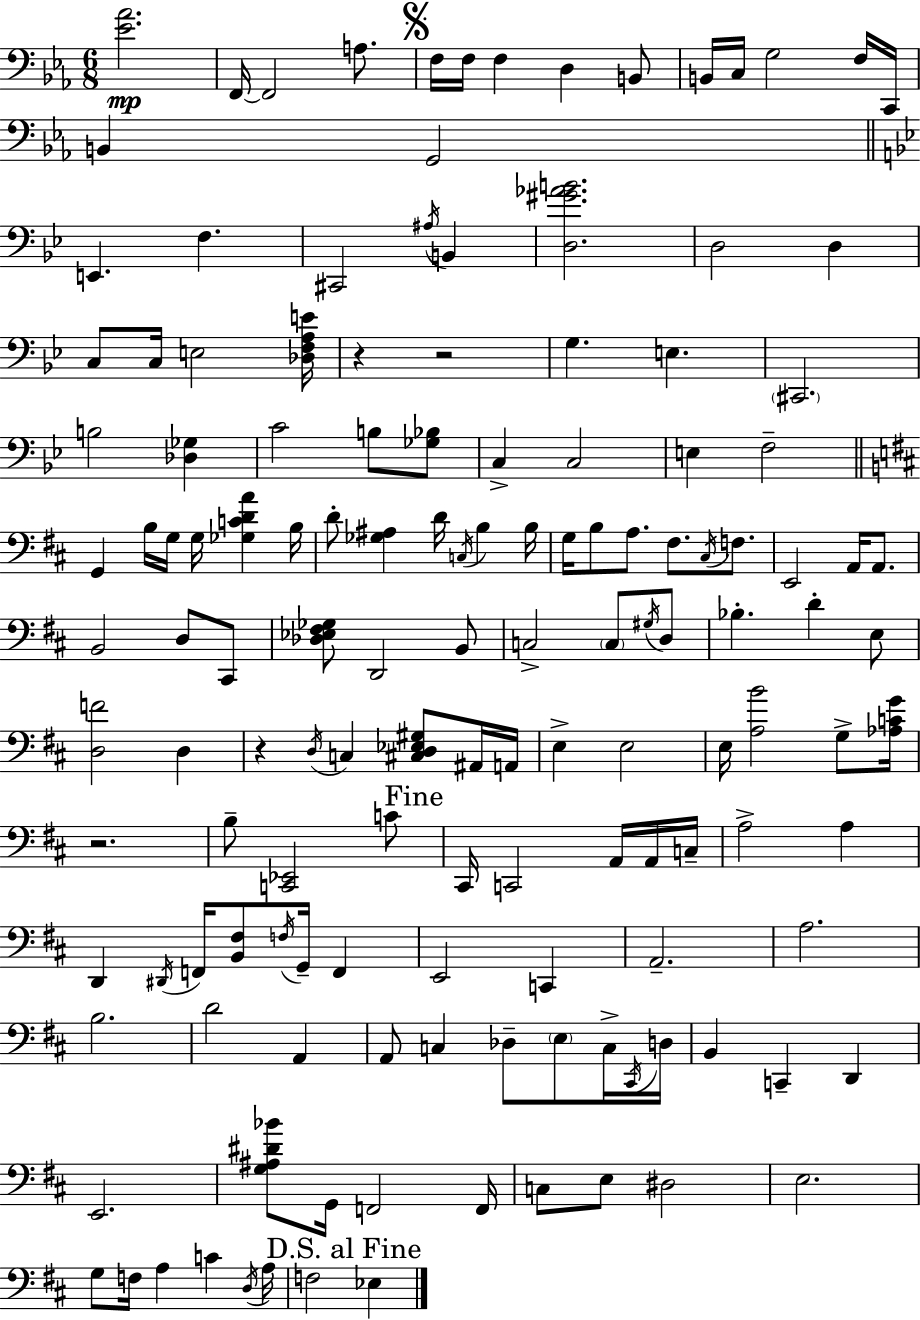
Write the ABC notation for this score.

X:1
T:
M:6/8
L:1/8
K:Eb clef=bass
!mp![EA]6 | F,,/2- F,,4 =A,3/2 !segno!| F,/2 F,/2 F,2 D,2 =B,, | =B,,/2 C,/2 G,4 F,/2 C,,/2 |
=B,,2 G,,4 ||
K:Bb clef=bass
=E,,3 F,3 | ^C,,4 {/^A,/2} =B,,2 | [D,^G_A=B]6 | D,4 D,2 |
C, C,/2 =E,4 [_D,F,A,=E]/2 | z2 z4 | G,3 =E,3 | ^C,,6 |
=B,4 [_D,_G,]2 | C4 =B, [_G,_B,] | !accent!C,2 C,4 | =E,2 !tenuto!F,4 ||
K:D clef=bass
G,,2 B,/2 G,/2 G,/2 [_G,=CDA]2 B,/2 | .D [_G,^A,]2 D/2 {/=C,/2} B,2 B,/2 | G,/2 B, A,3/2 F,3/2 {/C,/2} =F,3/2 | E,,4 A,,/2 A,,3/2 |
B,,4 D, C,, | [_D,_E,F,_G,] =D,,4 B,, | !accent!=C,4 =C, {/^G,/2} D, | ._B,3 .D2 E, |
[D,=F]4 D,2 | z2 {/D,/2} =C,2 [^C,D,_E,^G,] ^A,,/2 =A,,/2 | !accent!E,2 E,4 | E,/2 [A,B]4 !accent!G, [_A,=CG]/2 |
z6 | !tenuto!B, [=C,,_E,,]4 =C "^Fine"| C,,/2 =C,,4 A,,/2 A,,/2 !tenuto!=C,/2 | !accent!A,4 A,2 |
D,,2 {/^D,,/2} =F,,/2 [B,,^F,] {/=F,/2} !tenuto!G,,/2 =F,,2 | E,,4 =C,,2 | !tenuto!A,,6 | A,6 |
B,6 | D4 A,,2 | A,, =C,2 !tenuto!_D, E, !accent!=C,/2 {/^C,,/2} =D,/2 | B,,2 !tenuto!=C,,2 D,,2 |
E,,6 | [G,^A,^D_B] G,,/2 =F,,4 =F,,/2 | =C, E, ^D,4 | E,6 |
G, =F,/2 A,2 =C2 {/D,/2} A,/2 | =F,4 _E,2 "^D.S. al Fine"|]